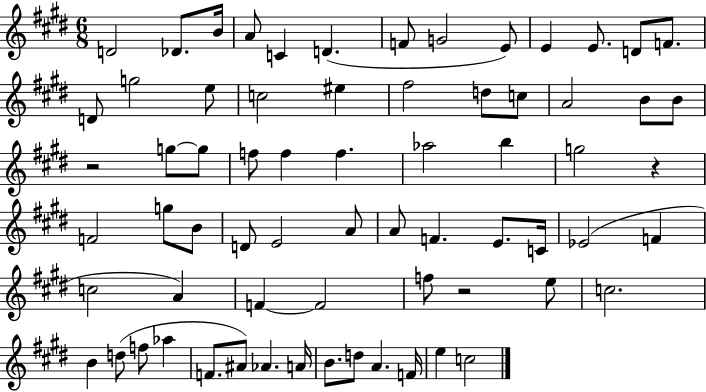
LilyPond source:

{
  \clef treble
  \numericTimeSignature
  \time 6/8
  \key e \major
  d'2 des'8. b'16 | a'8 c'4 d'4.( | f'8 g'2 e'8) | e'4 e'8. d'8 f'8. | \break d'8 g''2 e''8 | c''2 eis''4 | fis''2 d''8 c''8 | a'2 b'8 b'8 | \break r2 g''8~ g''8 | f''8 f''4 f''4. | aes''2 b''4 | g''2 r4 | \break f'2 g''8 b'8 | d'8 e'2 a'8 | a'8 f'4. e'8. c'16 | ees'2( f'4 | \break c''2 a'4) | f'4~ f'2 | f''8 r2 e''8 | c''2. | \break b'4 d''8( f''8 aes''4 | f'8. ais'8) aes'4. a'16 | b'8. d''8 a'4. f'16 | e''4 c''2 | \break \bar "|."
}